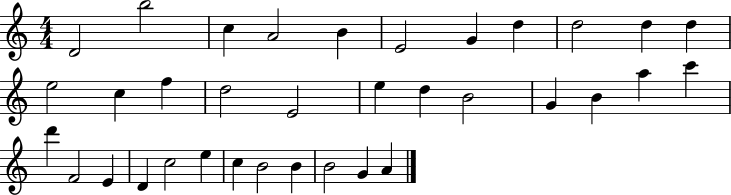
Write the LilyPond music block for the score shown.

{
  \clef treble
  \numericTimeSignature
  \time 4/4
  \key c \major
  d'2 b''2 | c''4 a'2 b'4 | e'2 g'4 d''4 | d''2 d''4 d''4 | \break e''2 c''4 f''4 | d''2 e'2 | e''4 d''4 b'2 | g'4 b'4 a''4 c'''4 | \break d'''4 f'2 e'4 | d'4 c''2 e''4 | c''4 b'2 b'4 | b'2 g'4 a'4 | \break \bar "|."
}